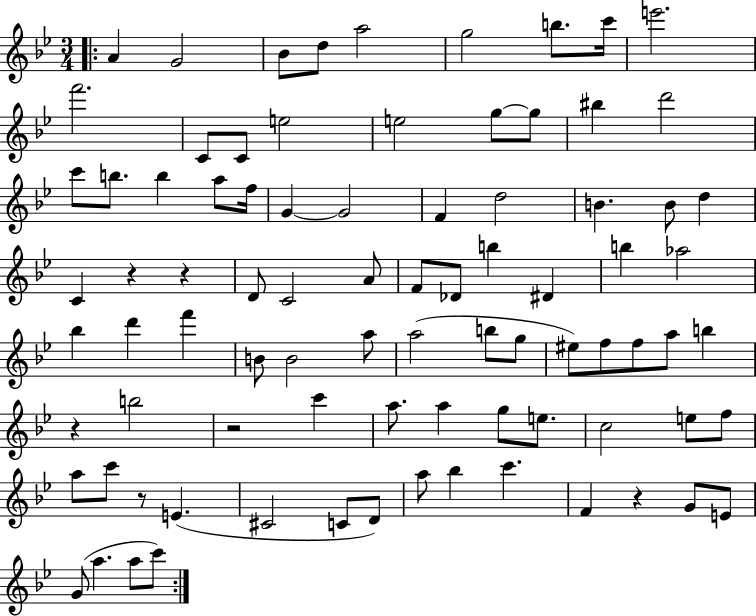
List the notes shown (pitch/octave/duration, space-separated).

A4/q G4/h Bb4/e D5/e A5/h G5/h B5/e. C6/s E6/h. F6/h. C4/e C4/e E5/h E5/h G5/e G5/e B#5/q D6/h C6/e B5/e. B5/q A5/e F5/s G4/q G4/h F4/q D5/h B4/q. B4/e D5/q C4/q R/q R/q D4/e C4/h A4/e F4/e Db4/e B5/q D#4/q B5/q Ab5/h Bb5/q D6/q F6/q B4/e B4/h A5/e A5/h B5/e G5/e E#5/e F5/e F5/e A5/e B5/q R/q B5/h R/h C6/q A5/e. A5/q G5/e E5/e. C5/h E5/e F5/e A5/e C6/e R/e E4/q. C#4/h C4/e D4/e A5/e Bb5/q C6/q. F4/q R/q G4/e E4/e G4/e A5/q. A5/e C6/e